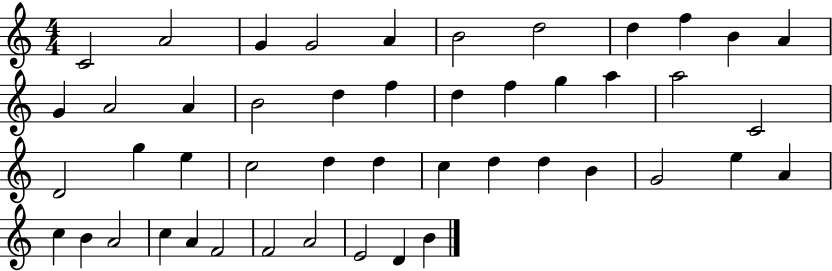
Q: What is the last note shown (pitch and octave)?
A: B4